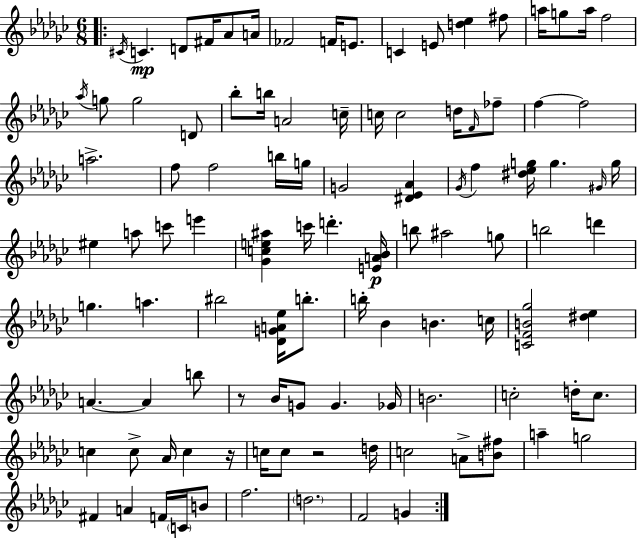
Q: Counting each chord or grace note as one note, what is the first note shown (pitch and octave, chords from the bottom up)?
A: C#4